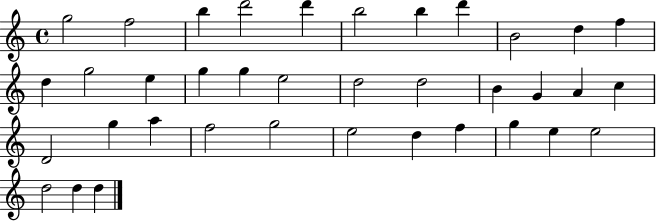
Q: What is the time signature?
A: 4/4